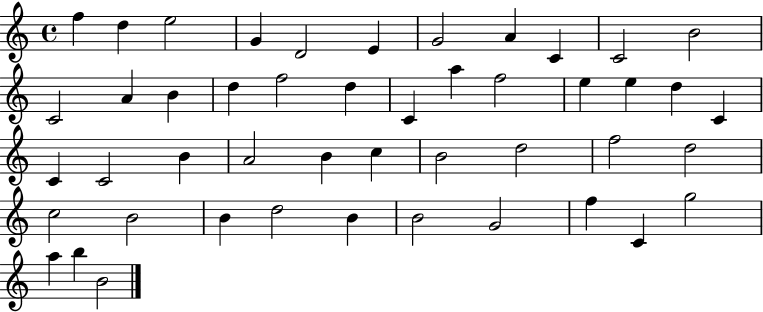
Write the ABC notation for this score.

X:1
T:
M:C
L:1/8
K:C
f2 d2 e4 | G2 D4 E2 | G4 A2 C2 | C4 B4 |
C4 A2 B2 | d2 f4 d2 | C2 a2 f4 | e2 e2 d2 C2 |
C2 C4 B2 | A4 B2 c2 | B4 d4 | f4 d4 |
c4 B4 | B2 d4 B2 | B4 G4 | f2 C2 g4 |
a2 b2 B4 |]